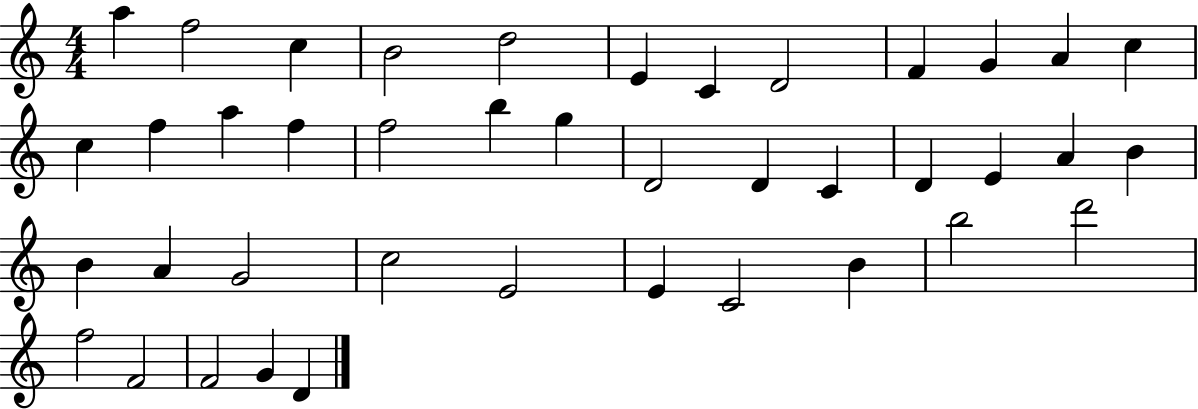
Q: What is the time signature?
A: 4/4